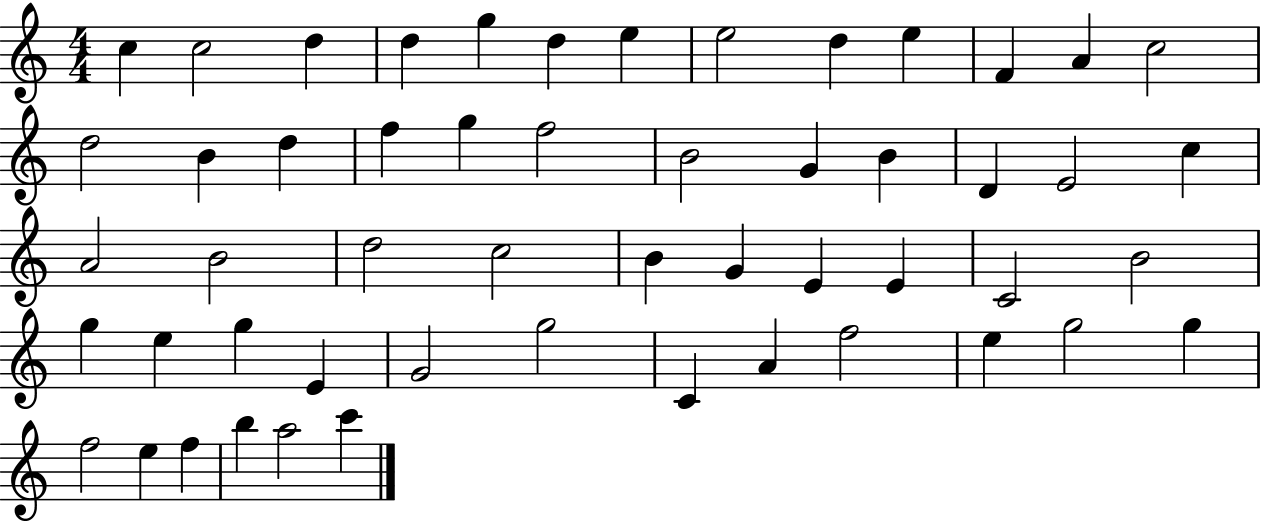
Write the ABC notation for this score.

X:1
T:
M:4/4
L:1/8
K:C
c2 c4 d2 | d2 g2 d2 e2 | e4 d2 e2 | F2 A2 c4 |
d4 B2 d2 | f2 g2 f4 | B4 G2 B2 | D2 E4 c2 |
A4 B4 | d4 c4 | B2 G2 E2 E2 | C4 B4 |
g2 e2 g2 E2 | G4 g4 | C2 A2 f4 | e2 g4 g2 |
f4 e2 f2 | b2 a4 c'2 |]